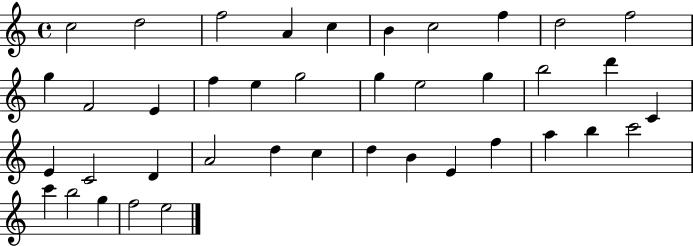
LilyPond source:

{
  \clef treble
  \time 4/4
  \defaultTimeSignature
  \key c \major
  c''2 d''2 | f''2 a'4 c''4 | b'4 c''2 f''4 | d''2 f''2 | \break g''4 f'2 e'4 | f''4 e''4 g''2 | g''4 e''2 g''4 | b''2 d'''4 c'4 | \break e'4 c'2 d'4 | a'2 d''4 c''4 | d''4 b'4 e'4 f''4 | a''4 b''4 c'''2 | \break c'''4 b''2 g''4 | f''2 e''2 | \bar "|."
}